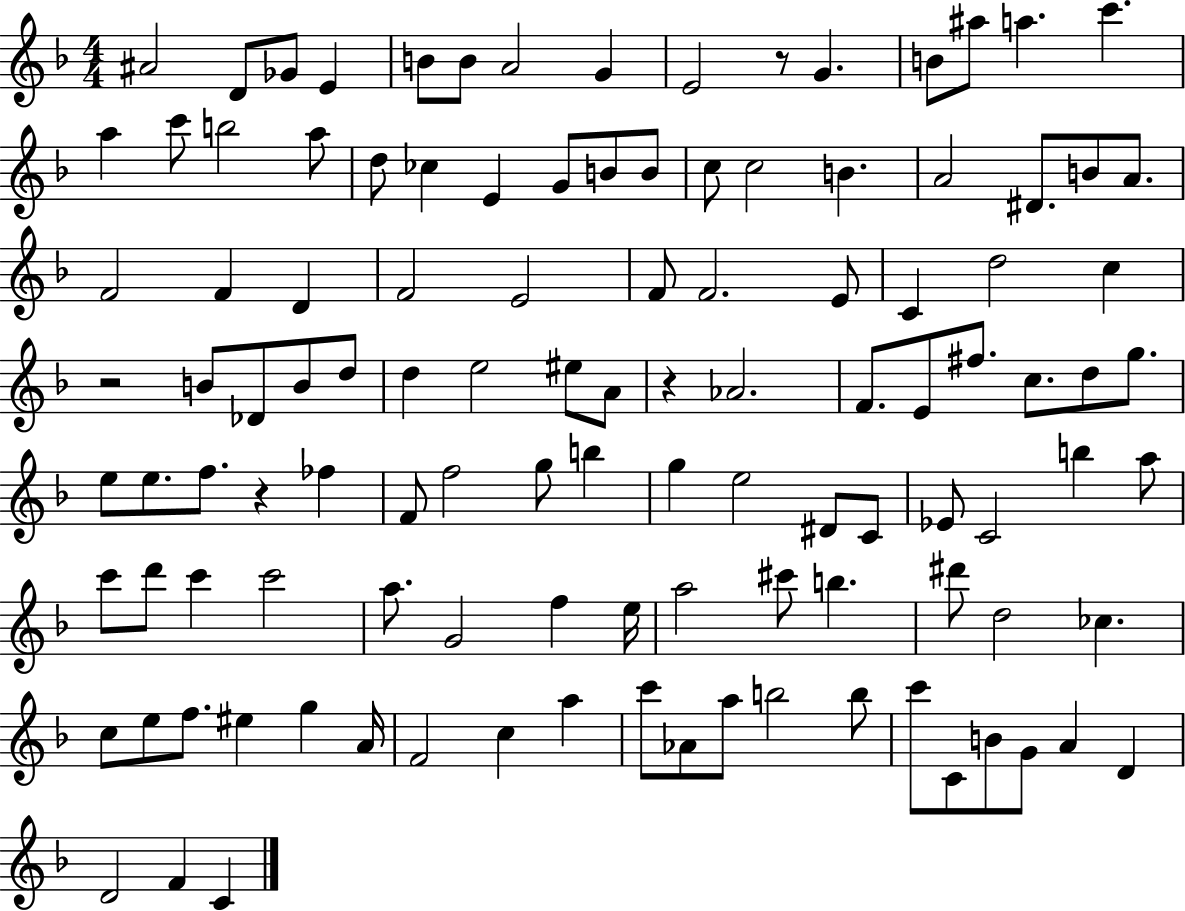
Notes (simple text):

A#4/h D4/e Gb4/e E4/q B4/e B4/e A4/h G4/q E4/h R/e G4/q. B4/e A#5/e A5/q. C6/q. A5/q C6/e B5/h A5/e D5/e Cb5/q E4/q G4/e B4/e B4/e C5/e C5/h B4/q. A4/h D#4/e. B4/e A4/e. F4/h F4/q D4/q F4/h E4/h F4/e F4/h. E4/e C4/q D5/h C5/q R/h B4/e Db4/e B4/e D5/e D5/q E5/h E#5/e A4/e R/q Ab4/h. F4/e. E4/e F#5/e. C5/e. D5/e G5/e. E5/e E5/e. F5/e. R/q Fb5/q F4/e F5/h G5/e B5/q G5/q E5/h D#4/e C4/e Eb4/e C4/h B5/q A5/e C6/e D6/e C6/q C6/h A5/e. G4/h F5/q E5/s A5/h C#6/e B5/q. D#6/e D5/h Cb5/q. C5/e E5/e F5/e. E#5/q G5/q A4/s F4/h C5/q A5/q C6/e Ab4/e A5/e B5/h B5/e C6/e C4/e B4/e G4/e A4/q D4/q D4/h F4/q C4/q